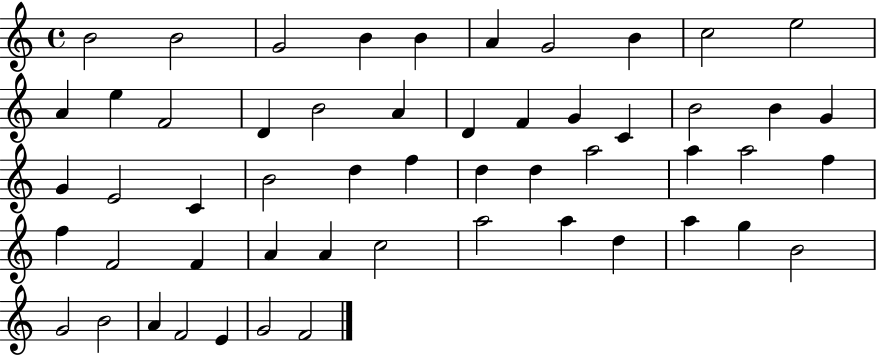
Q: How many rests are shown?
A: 0